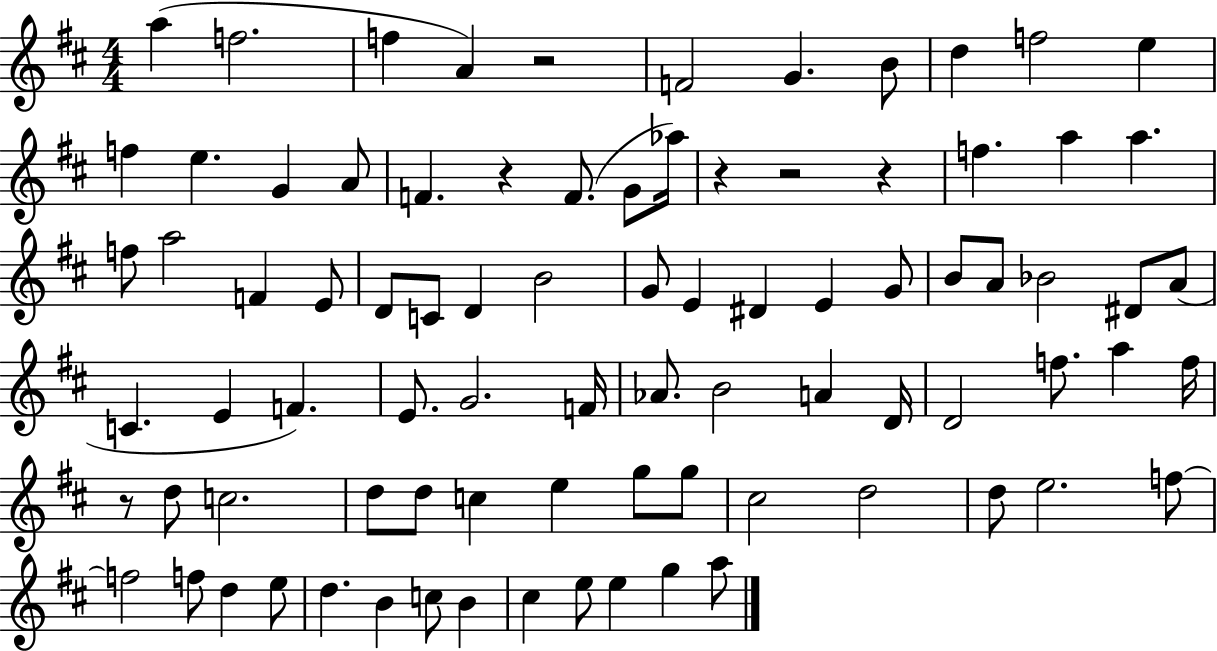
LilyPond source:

{
  \clef treble
  \numericTimeSignature
  \time 4/4
  \key d \major
  a''4( f''2. | f''4 a'4) r2 | f'2 g'4. b'8 | d''4 f''2 e''4 | \break f''4 e''4. g'4 a'8 | f'4. r4 f'8.( g'8 aes''16) | r4 r2 r4 | f''4. a''4 a''4. | \break f''8 a''2 f'4 e'8 | d'8 c'8 d'4 b'2 | g'8 e'4 dis'4 e'4 g'8 | b'8 a'8 bes'2 dis'8 a'8( | \break c'4. e'4 f'4.) | e'8. g'2. f'16 | aes'8. b'2 a'4 d'16 | d'2 f''8. a''4 f''16 | \break r8 d''8 c''2. | d''8 d''8 c''4 e''4 g''8 g''8 | cis''2 d''2 | d''8 e''2. f''8~ | \break f''2 f''8 d''4 e''8 | d''4. b'4 c''8 b'4 | cis''4 e''8 e''4 g''4 a''8 | \bar "|."
}